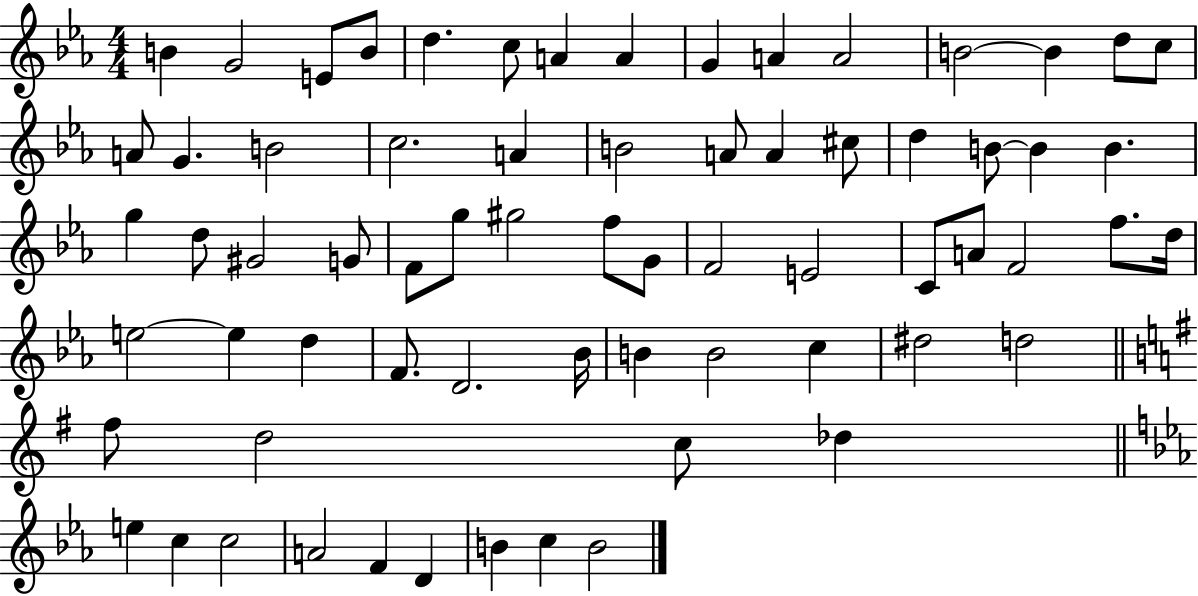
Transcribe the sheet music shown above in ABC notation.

X:1
T:
M:4/4
L:1/8
K:Eb
=B2 G4 =E =B | d3 c =A2 =A2 | G2 =A2 =A4 | =B4- =B2 d c |
=A G3 =B4 | c6 =A2 | =B4 =A =A2 ^c | d2 =B- =B2 =B3 |
g2 d ^G4 =G | F g ^g4 f =G | F4 =E4 | C =A F4 f3/2 d/2 |
=e4- =e2 d2 | F3/2 D6 B/2 | =B2 =B4 c2 | ^d4 =d4 ||
K:G
f d4 c _d2 ||
K:Cm
=e2 c2 c4 | =A4 F2 D2 | =B2 c2 =B4 |]